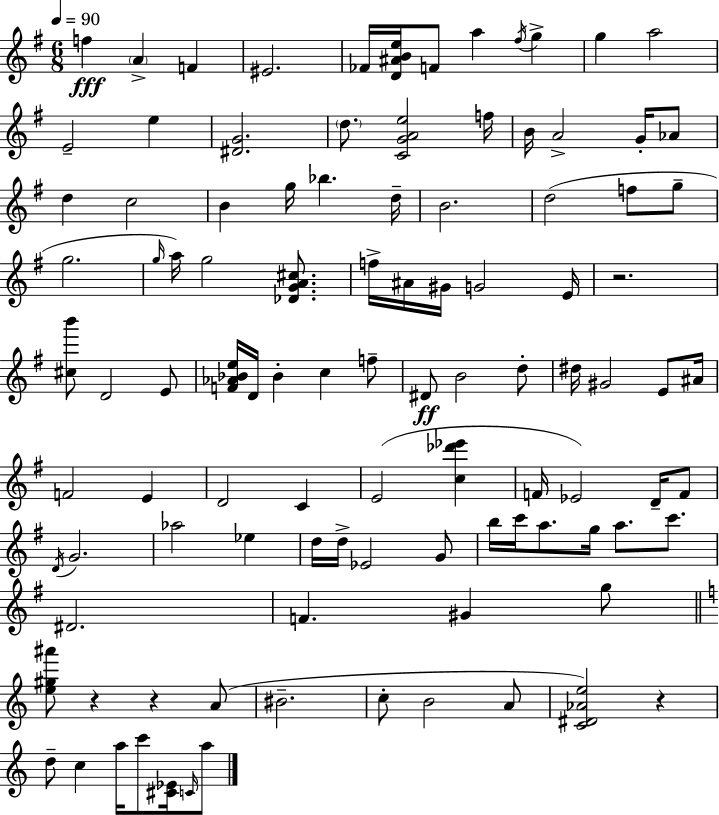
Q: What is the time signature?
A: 6/8